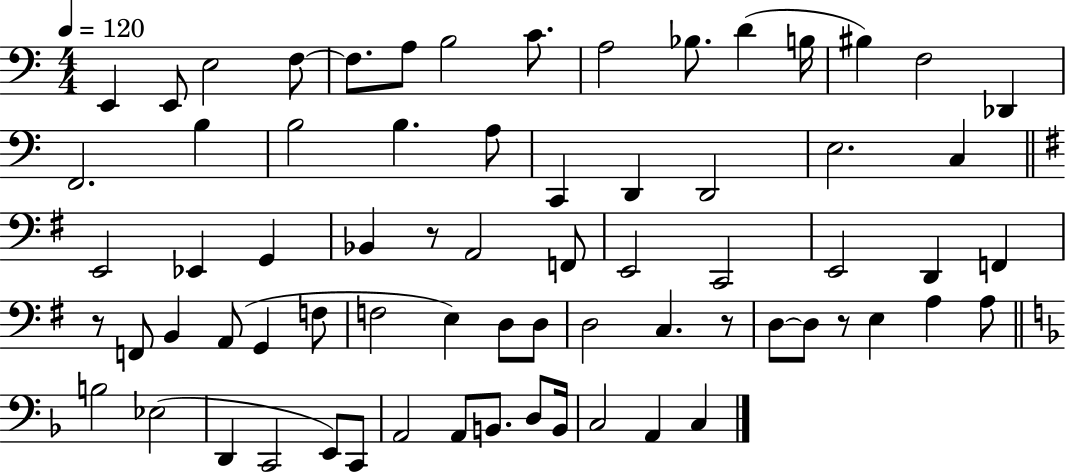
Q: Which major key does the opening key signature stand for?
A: C major